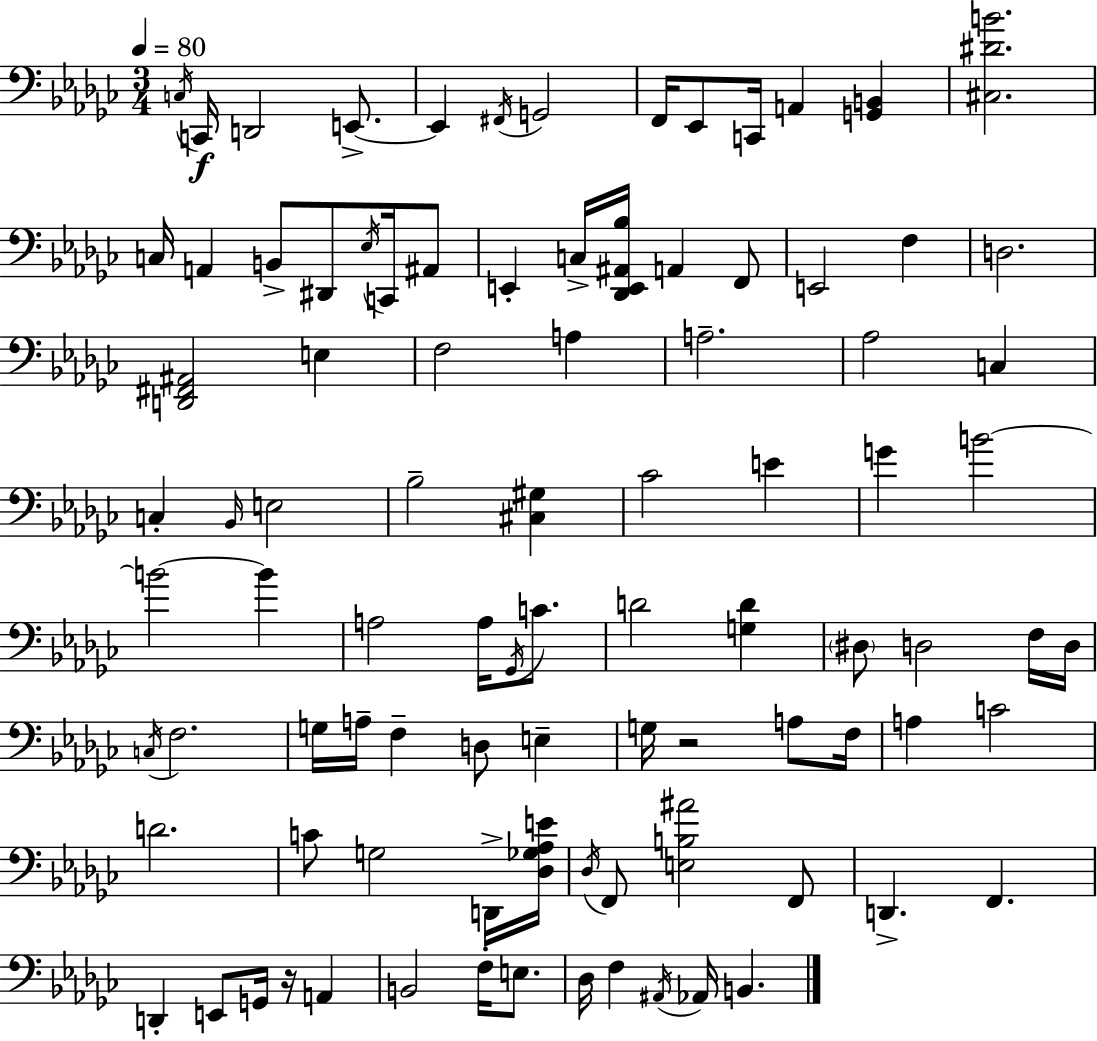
X:1
T:
M:3/4
L:1/8
Q:1/4=80
K:Ebm clef=bass
{/=C,/2} !f!=C,,/2 =D,,4 !accent!=E,,3/2- | =E,,2 {/^F,,/2} =G,,4 | F,,/2 E,, =C,,/2 =A,,2 [=G,,=B,,]2 | [^C,^D=B]6 |
=C,/2 =A,,2 !accent!=B,, ^D,, {/E,/2} =C,,/2 ^A,, | .=E,,2 !accent!=C,/2 [D,,=E,,^A,,B,]/2 =A,,2 F,, | =E,,4 F,2 | =D,6 |
[=D,,^F,,^A,,]4 =E,2 | F,4 =A,2 | !tenuto!=A,6 | A,4 =C,2 |
.=C,2 {B,,/2} =E,4 | !tenuto!B,4 [^C,^G,]2 | C4 =E2 | =G2 =B4- |
=B4- =B2 | =A,4 =A,/2 {/G,,/2} =C3/2 | =D4 [=G,=D]2 | ^D, =D,4 F,/2 =D,/2 |
{/=C,/2} F,6 | =G,/2 !tenuto!=A,/2 !tenuto!F,2 =D, !tenuto!=E,2 | =G,/2 z4 =A, F,/2 | =A,2 =C4 |
=D6 | =C =G,4 !accent!=D,,/2 [_D,_G,A,=E]/2 | {/D,/2} F,, [=E,=B,^A]4 F,, | !accent!=D,,3 F,,3 |
.=D,,2 =E,, =G,,/2 z/2 =A,,2 | =B,,4 .F,/2 =E,3/2 | D,/2 F,2 {/^A,,/2} _A,,/2 =B,,3 |]